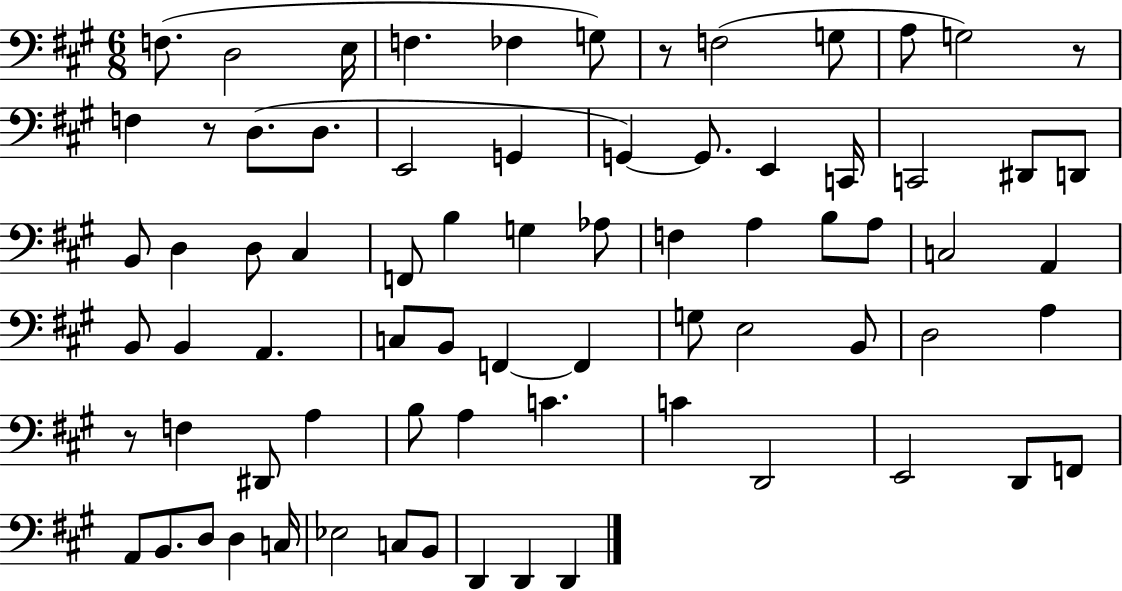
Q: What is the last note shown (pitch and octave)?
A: D2